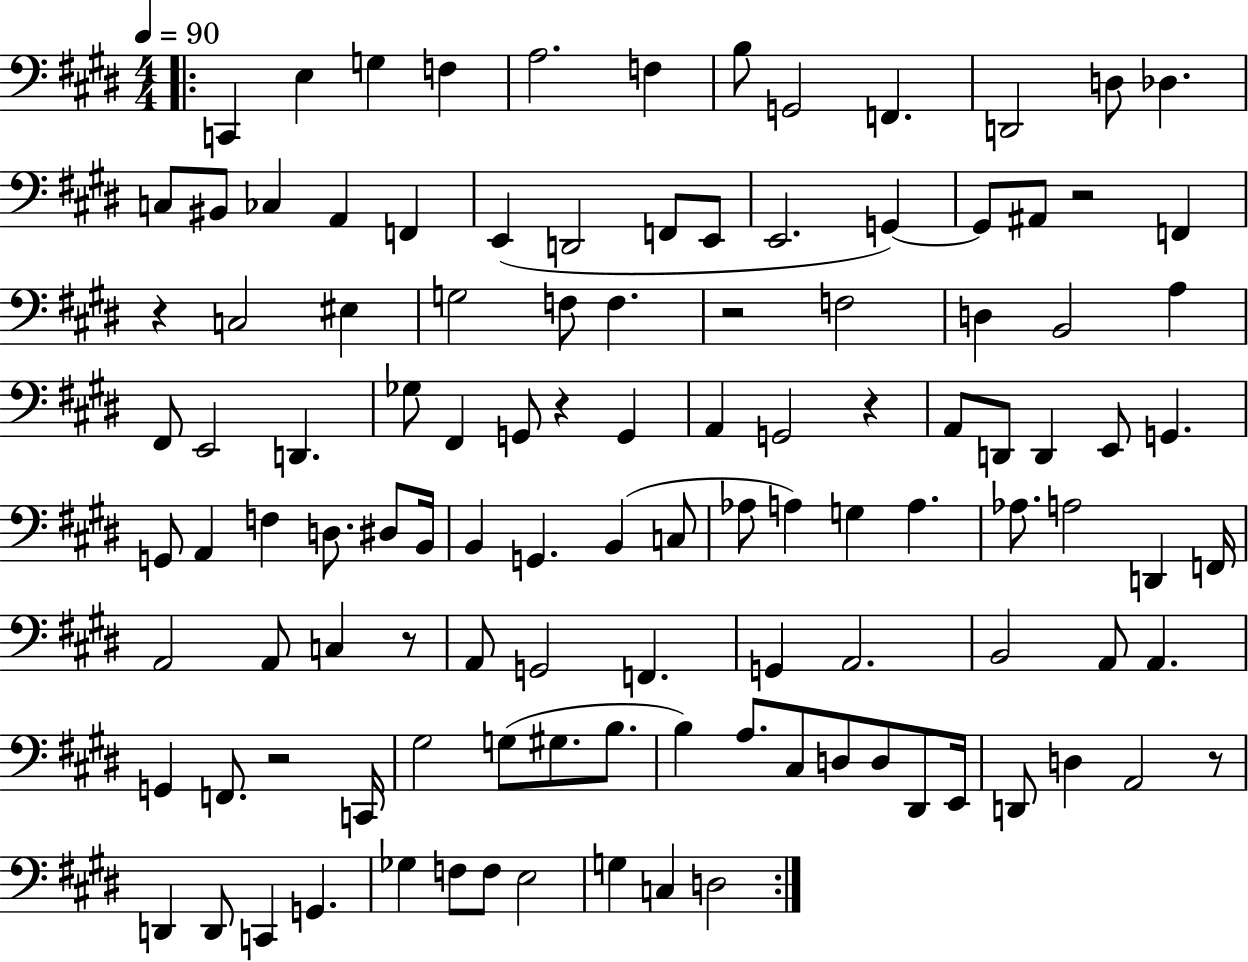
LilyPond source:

{
  \clef bass
  \numericTimeSignature
  \time 4/4
  \key e \major
  \tempo 4 = 90
  \repeat volta 2 { \bar ".|:" c,4 e4 g4 f4 | a2. f4 | b8 g,2 f,4. | d,2 d8 des4. | \break c8 bis,8 ces4 a,4 f,4 | e,4( d,2 f,8 e,8 | e,2. g,4~) | g,8 ais,8 r2 f,4 | \break r4 c2 eis4 | g2 f8 f4. | r2 f2 | d4 b,2 a4 | \break fis,8 e,2 d,4. | ges8 fis,4 g,8 r4 g,4 | a,4 g,2 r4 | a,8 d,8 d,4 e,8 g,4. | \break g,8 a,4 f4 d8. dis8 b,16 | b,4 g,4. b,4( c8 | aes8 a4) g4 a4. | aes8. a2 d,4 f,16 | \break a,2 a,8 c4 r8 | a,8 g,2 f,4. | g,4 a,2. | b,2 a,8 a,4. | \break g,4 f,8. r2 c,16 | gis2 g8( gis8. b8. | b4) a8. cis8 d8 d8 dis,8 e,16 | d,8 d4 a,2 r8 | \break d,4 d,8 c,4 g,4. | ges4 f8 f8 e2 | g4 c4 d2 | }
}